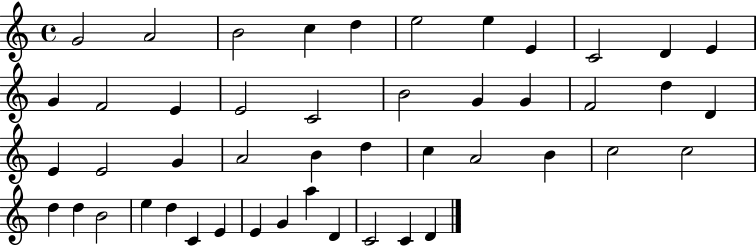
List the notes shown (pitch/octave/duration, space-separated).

G4/h A4/h B4/h C5/q D5/q E5/h E5/q E4/q C4/h D4/q E4/q G4/q F4/h E4/q E4/h C4/h B4/h G4/q G4/q F4/h D5/q D4/q E4/q E4/h G4/q A4/h B4/q D5/q C5/q A4/h B4/q C5/h C5/h D5/q D5/q B4/h E5/q D5/q C4/q E4/q E4/q G4/q A5/q D4/q C4/h C4/q D4/q